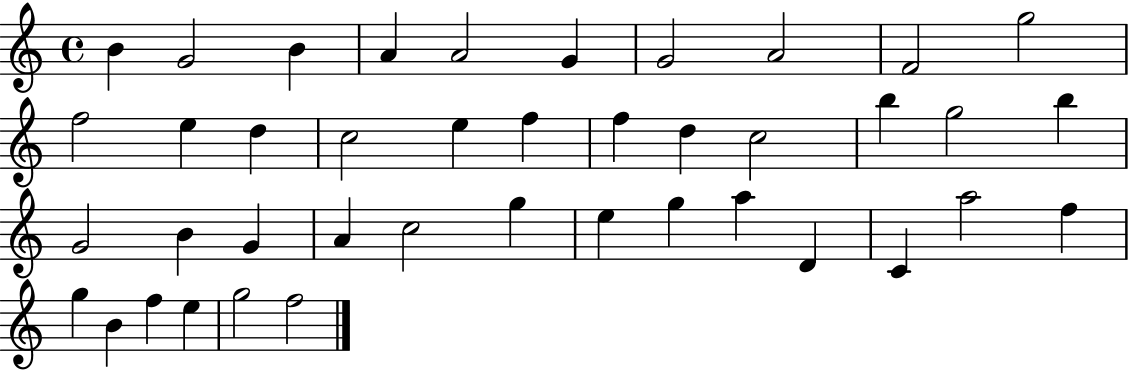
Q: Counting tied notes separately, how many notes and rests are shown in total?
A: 41